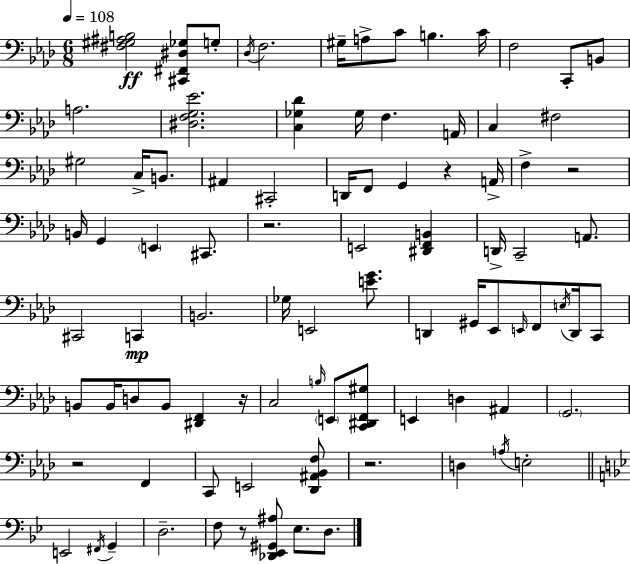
[F#3,G#3,A#3,B3]/h [C#2,F#2,D#3,Gb3]/e G3/e {Db3/s} F3/h. G#3/s A3/e C4/e B3/q. C4/s F3/h C2/e B2/e A3/h. [D#3,F3,G3,Eb4]/h. [C3,Gb3,Db4]/q Gb3/s F3/q. A2/s C3/q F#3/h G#3/h C3/s B2/e. A#2/q C#2/h D2/s F2/e G2/q R/q A2/s F3/q R/h B2/s G2/q E2/q C#2/e. R/h. E2/h [D#2,F2,B2]/q D2/s C2/h A2/e. C#2/h C2/q B2/h. Gb3/s E2/h [E4,G4]/e. D2/q G#2/s Eb2/e {E2/s} F2/e {E3/s} D2/s C2/e B2/e B2/s D3/e B2/e [D#2,F2]/q R/s C3/h {B3/s} E2/e [C2,D#2,F2,G#3]/e E2/q D3/q A#2/q G2/h. R/h F2/q C2/e E2/h [Db2,A#2,Bb2,F3]/e R/h. D3/q {A3/s} E3/h E2/h {F#2/s} G2/q D3/h. F3/e R/e [Db2,Eb2,G#2,A#3]/e Eb3/e. D3/e.